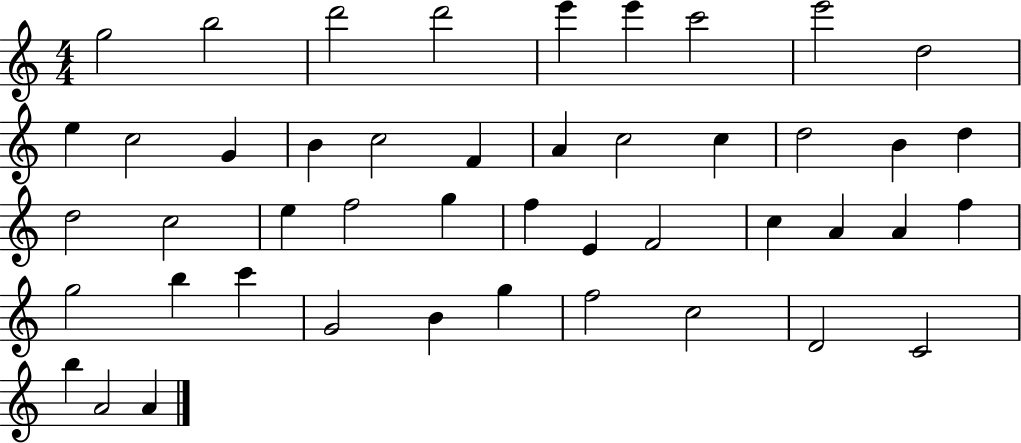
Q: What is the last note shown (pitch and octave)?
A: A4